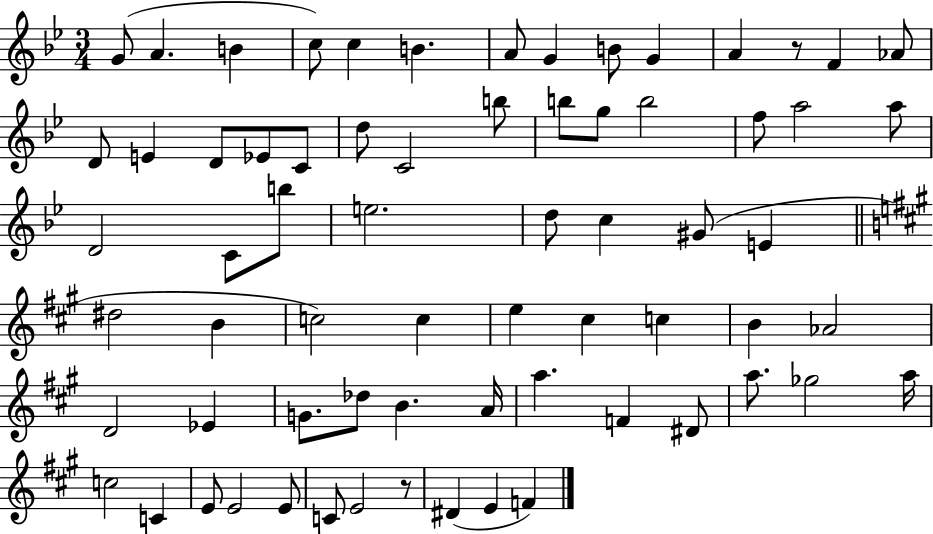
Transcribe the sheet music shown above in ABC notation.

X:1
T:
M:3/4
L:1/8
K:Bb
(G A3 =B2 | c) c2 =B3 | A G2 =B G2 | A2 z F2 _A |
D =E2 D _E C | d C4 =b | =b g =b4 | f a4 a |
D4 C =b | =e6 | d c2 (^G =E2 ||
K:A
^d4 B2 | =c4) =c2 | e2 c2 =c2 | B2 _A4 |
D4 _E2 | =G3/2 _d B3 A/2 | a3 =F2 ^D | a3/2 _g4 a/2 |
=c4 =C2 | E E4 E | =C E4 z | (^D2 E2 =F2) |]